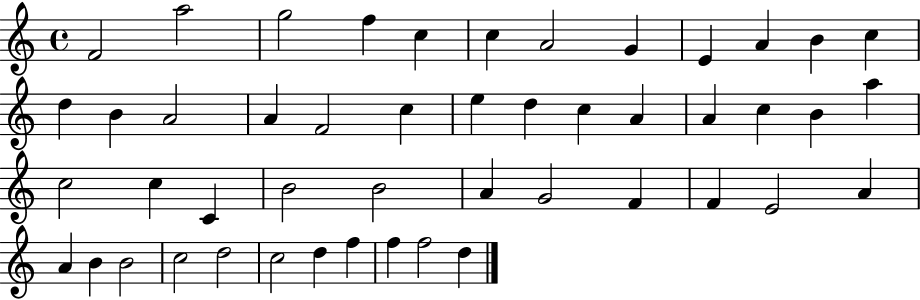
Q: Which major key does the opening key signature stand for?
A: C major